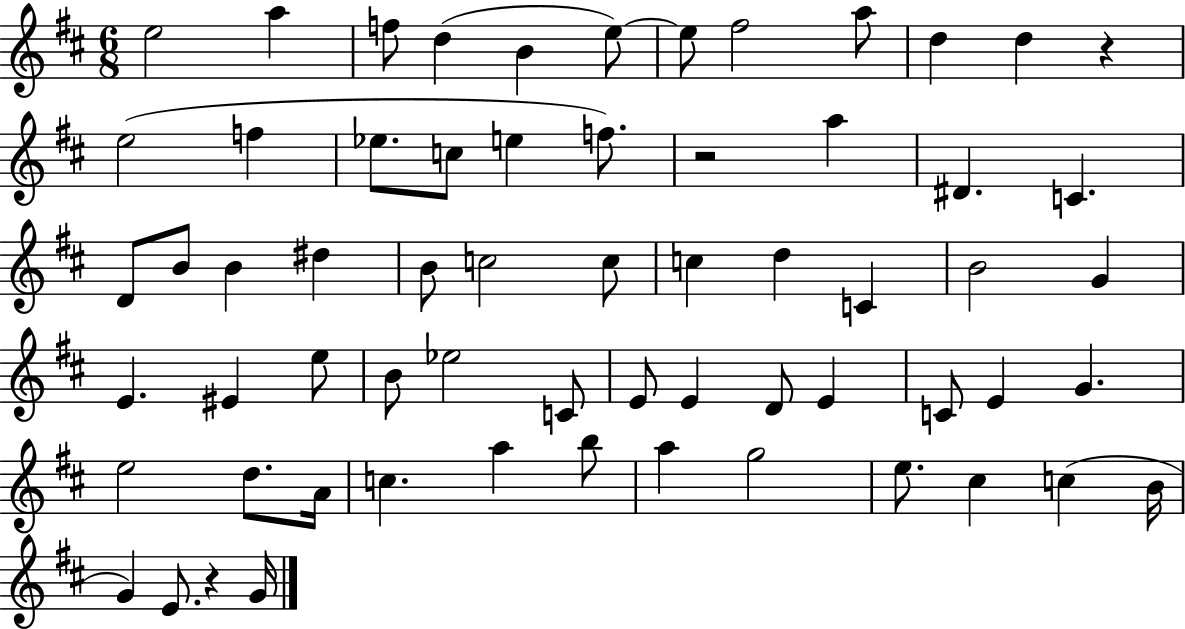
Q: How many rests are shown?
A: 3